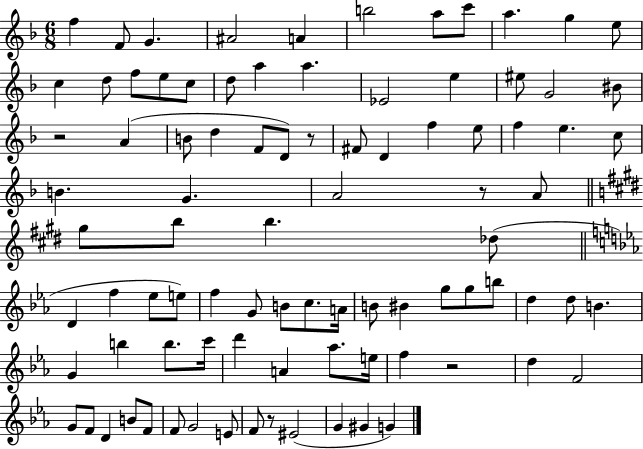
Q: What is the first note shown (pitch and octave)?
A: F5